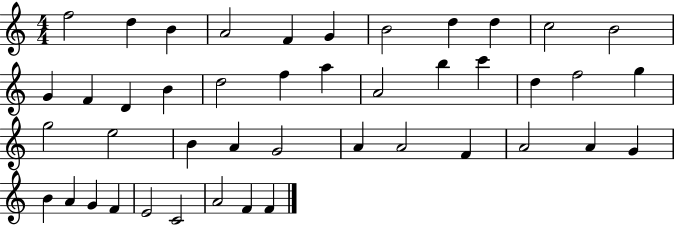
X:1
T:
M:4/4
L:1/8
K:C
f4 d2 B2 | A4 F2 G2 | B4 d2 d2 | c4 B4 |
G2 F2 D2 B2 | d4 f2 a2 | A4 b2 c'2 | d2 f4 g2 |
g4 e4 | B2 A2 G4 | A2 A4 F2 | A4 A2 G2 |
B2 A2 G2 F2 | E4 C4 | A4 F2 F2 |]